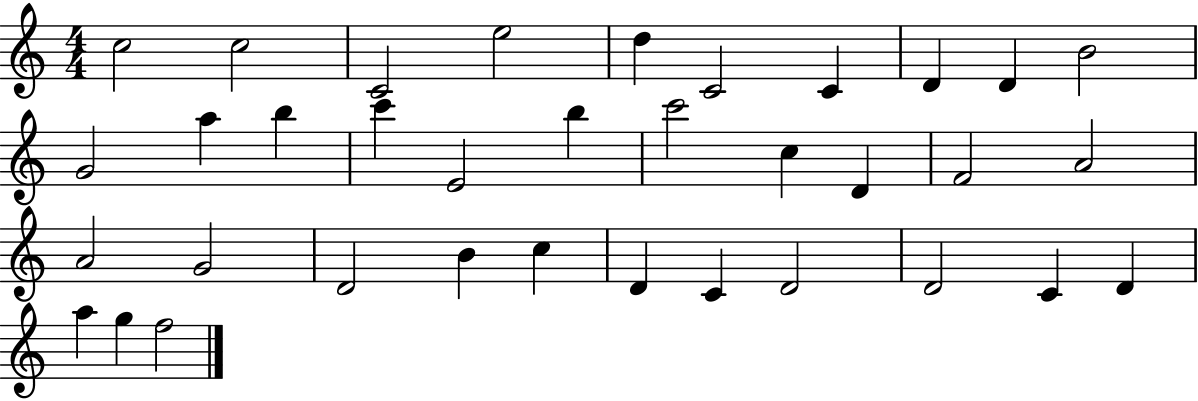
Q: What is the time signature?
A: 4/4